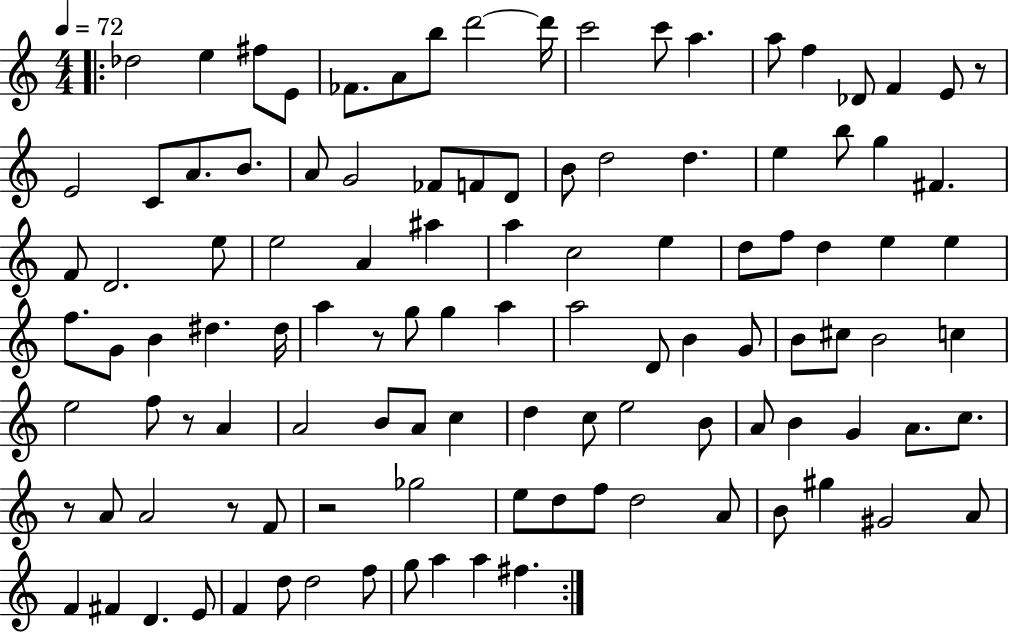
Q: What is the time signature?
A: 4/4